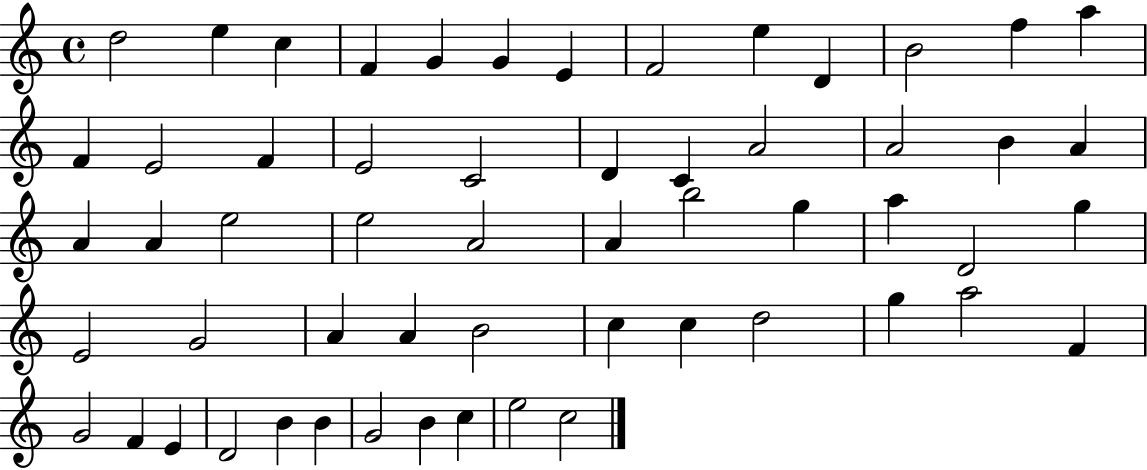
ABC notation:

X:1
T:
M:C
L:1/8
K:C
d4 e2 c2 | F2 G2 G2 E2 | F4 e2 D2 | B4 f2 a2 |
F2 E4 F2 | E4 C4 | D2 C2 A4 | A4 B2 A2 |
A2 A2 e4 | e4 A4 | A2 b4 g2 | a2 D4 g2 |
E4 G4 | A2 A2 B4 | c2 c2 d4 | g2 a4 F2 |
G4 F2 E2 | D4 B2 B2 | G4 B2 c2 | e4 c4 |]